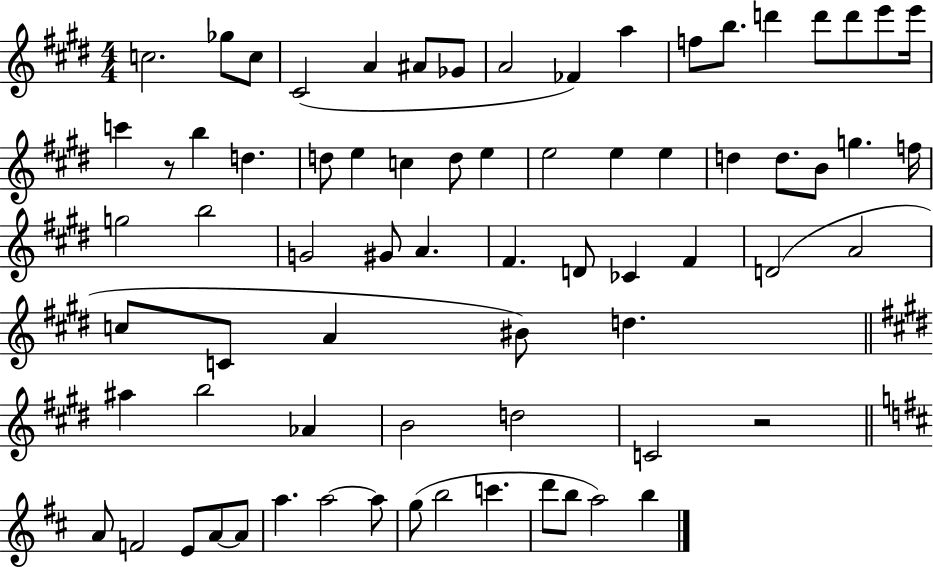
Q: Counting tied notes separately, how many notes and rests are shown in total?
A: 72